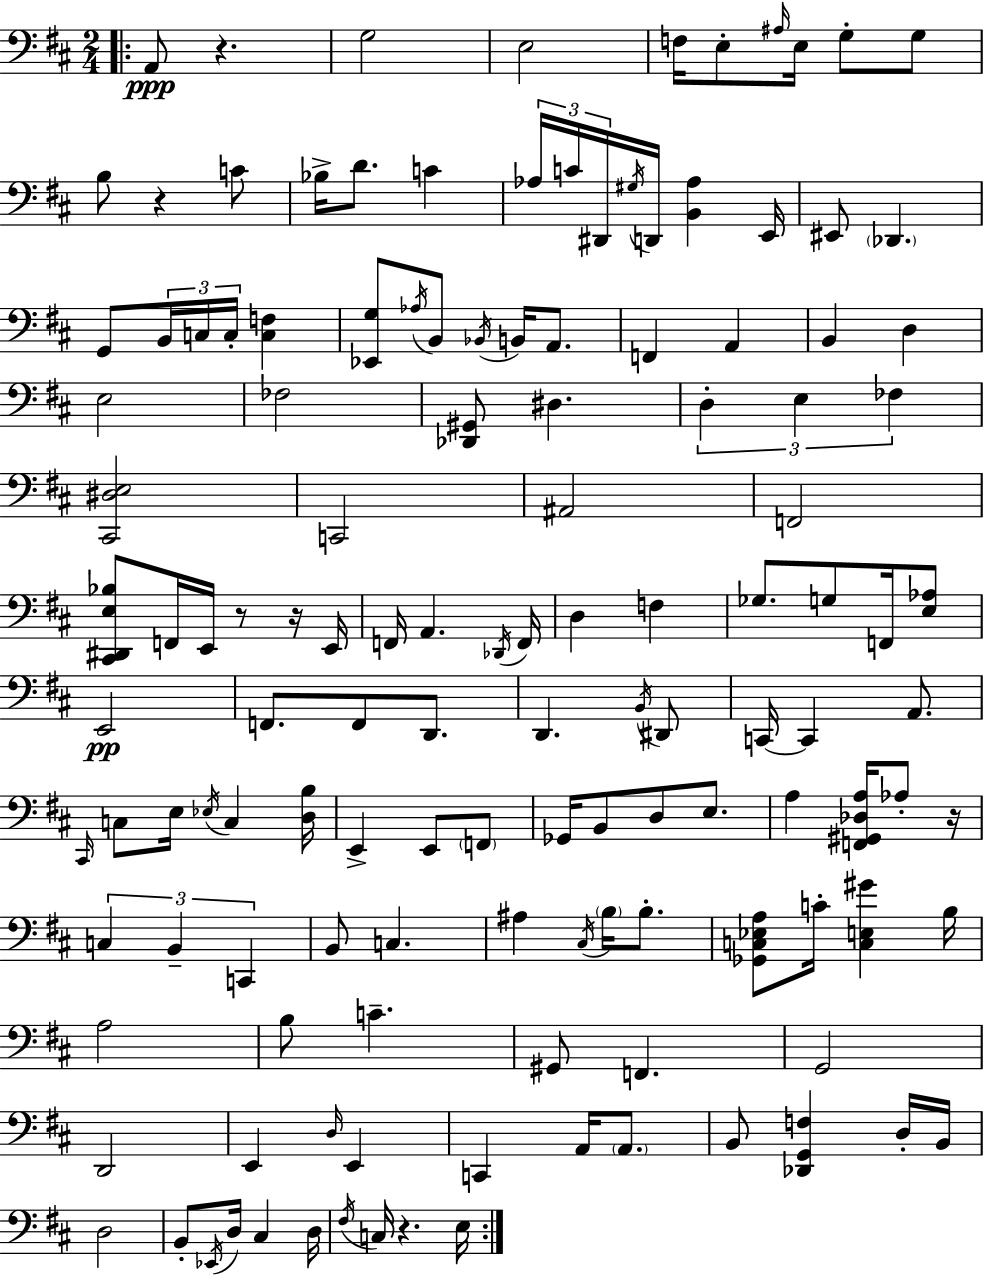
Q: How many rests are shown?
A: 6